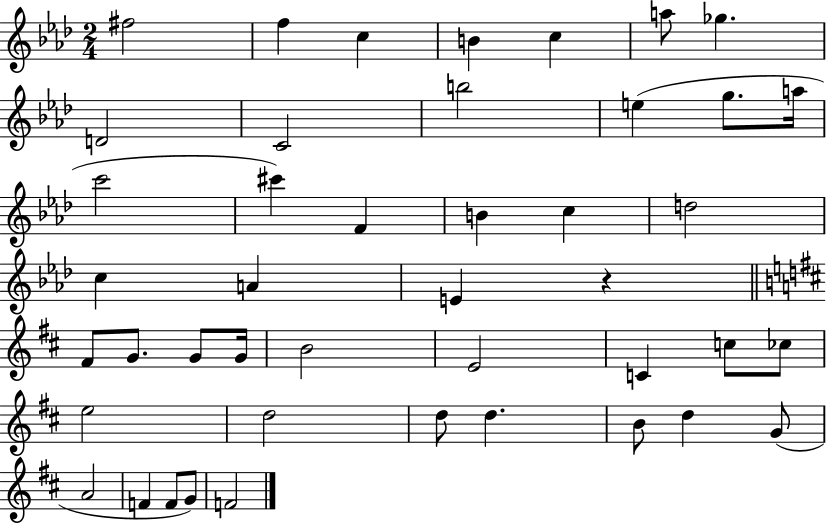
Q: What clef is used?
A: treble